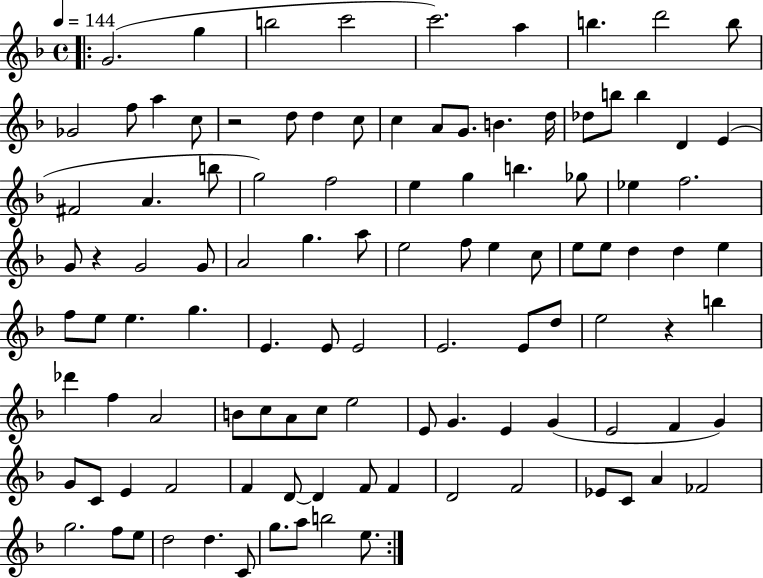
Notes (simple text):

G4/h. G5/q B5/h C6/h C6/h. A5/q B5/q. D6/h B5/e Gb4/h F5/e A5/q C5/e R/h D5/e D5/q C5/e C5/q A4/e G4/e. B4/q. D5/s Db5/e B5/e B5/q D4/q E4/q F#4/h A4/q. B5/e G5/h F5/h E5/q G5/q B5/q. Gb5/e Eb5/q F5/h. G4/e R/q G4/h G4/e A4/h G5/q. A5/e E5/h F5/e E5/q C5/e E5/e E5/e D5/q D5/q E5/q F5/e E5/e E5/q. G5/q. E4/q. E4/e E4/h E4/h. E4/e D5/e E5/h R/q B5/q Db6/q F5/q A4/h B4/e C5/e A4/e C5/e E5/h E4/e G4/q. E4/q G4/q E4/h F4/q G4/q G4/e C4/e E4/q F4/h F4/q D4/e D4/q F4/e F4/q D4/h F4/h Eb4/e C4/e A4/q Fb4/h G5/h. F5/e E5/e D5/h D5/q. C4/e G5/e. A5/e B5/h E5/e.